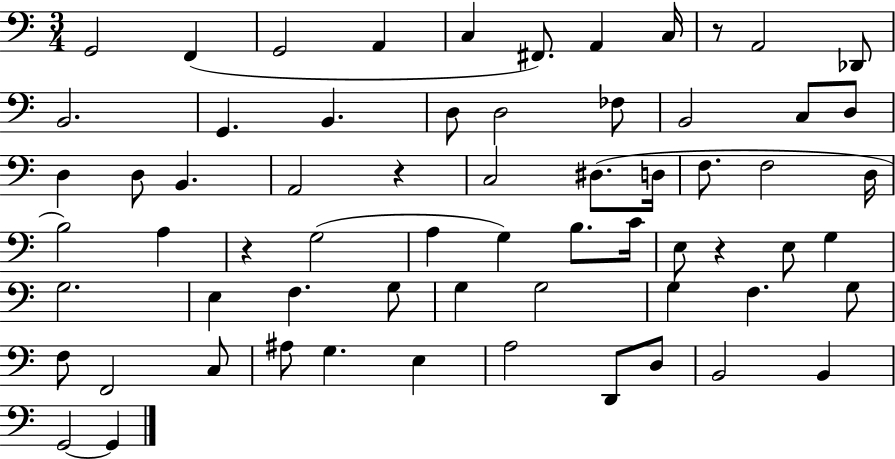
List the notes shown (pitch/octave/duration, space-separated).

G2/h F2/q G2/h A2/q C3/q F#2/e. A2/q C3/s R/e A2/h Db2/e B2/h. G2/q. B2/q. D3/e D3/h Fb3/e B2/h C3/e D3/e D3/q D3/e B2/q. A2/h R/q C3/h D#3/e. D3/s F3/e. F3/h D3/s B3/h A3/q R/q G3/h A3/q G3/q B3/e. C4/s E3/e R/q E3/e G3/q G3/h. E3/q F3/q. G3/e G3/q G3/h G3/q F3/q. G3/e F3/e F2/h C3/e A#3/e G3/q. E3/q A3/h D2/e D3/e B2/h B2/q G2/h G2/q